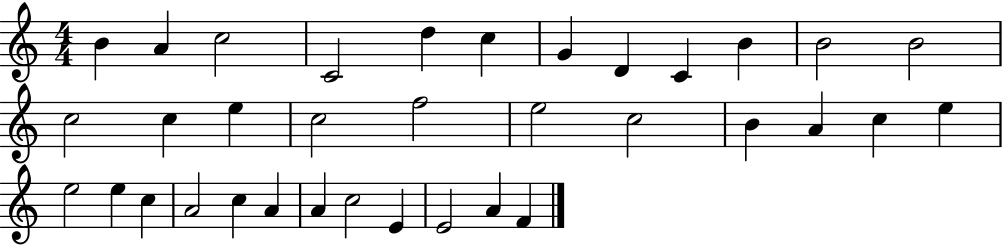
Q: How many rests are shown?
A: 0